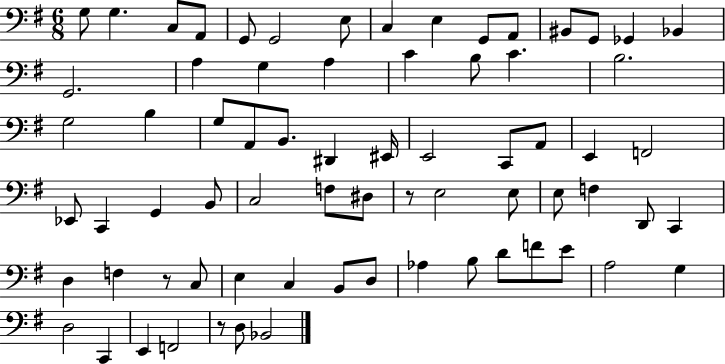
X:1
T:
M:6/8
L:1/8
K:G clef=bass
G, G,3 C, A,, | G,, G,,4 E, | C,2 E,2 G,, A,, | ^B,, G,, _G,,2 _B,,2 |
G,,6 | A,2 G,2 A,2 | C2 B, C3 | B,6 |
G,4 B,2 | G, A,, B,,3/2 ^D,,2 ^E,,/2 | E,,4 C,, A,, | E,,2 =F,,4 |
_E,, C,,2 G,,2 B,, | C,4 =F, ^D, | z E,4 E, | E, =F,2 D,, C,,2 |
D,2 =F,2 z C, | E,2 C,2 B,, D, | _A,2 B, D =F E | A,4 G,2 |
D,4 C,,2 | E,,2 =F,,4 | z D, _B,,4 |]